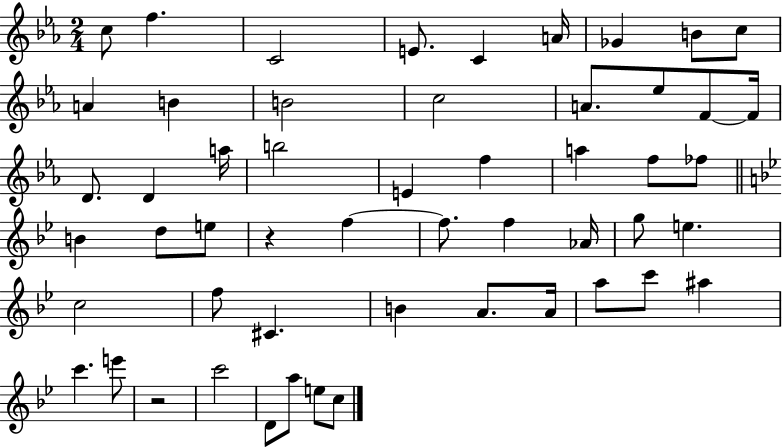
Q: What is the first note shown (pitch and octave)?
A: C5